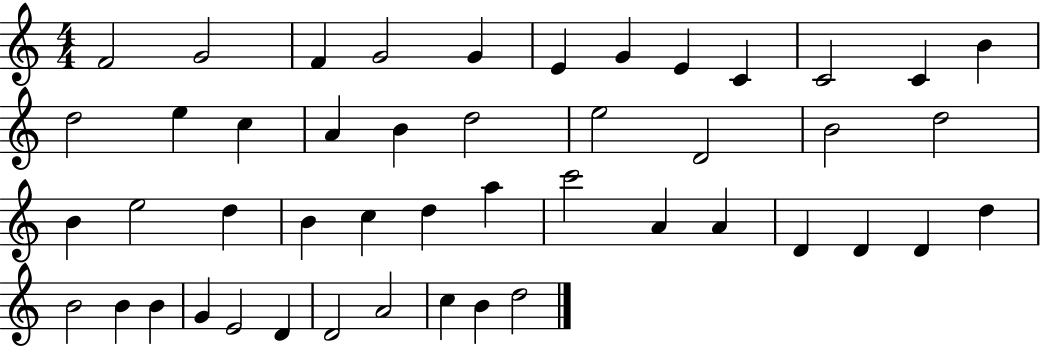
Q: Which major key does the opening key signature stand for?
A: C major